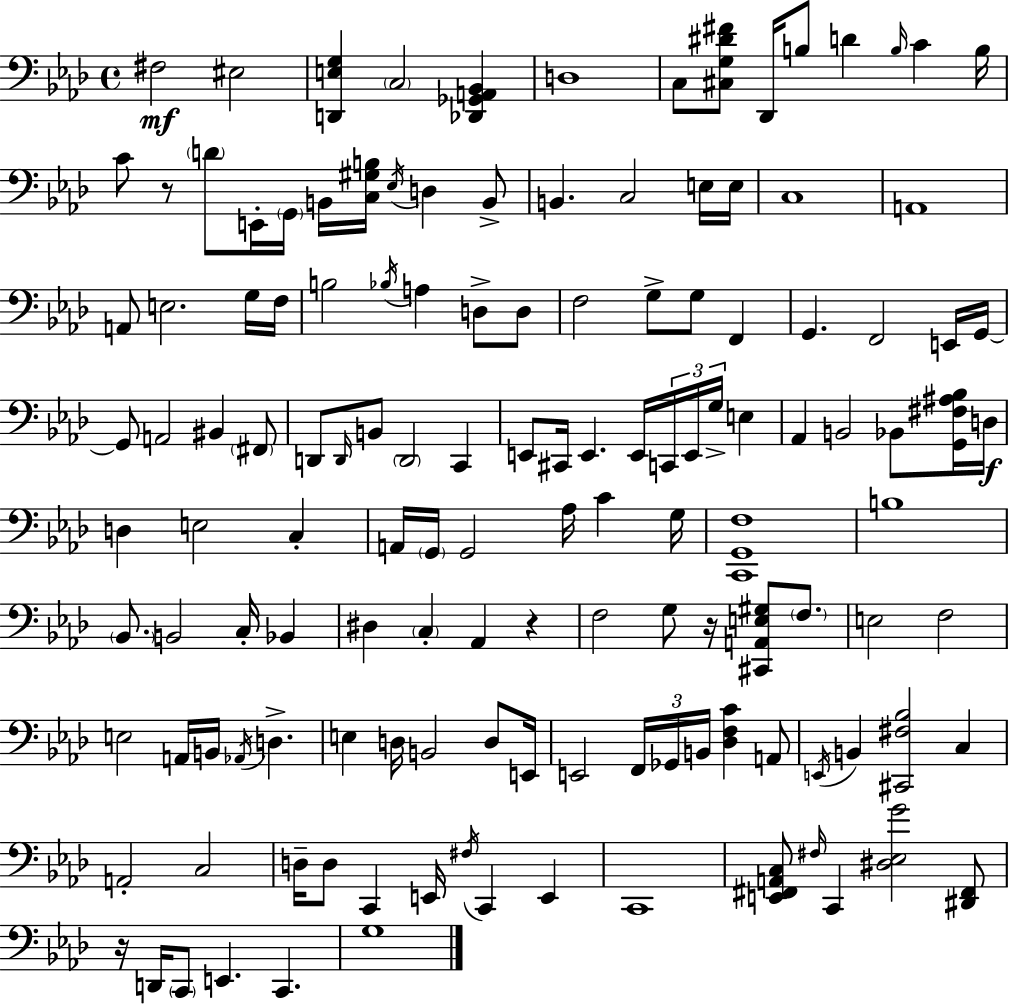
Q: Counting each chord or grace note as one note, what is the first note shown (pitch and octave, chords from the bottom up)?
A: F#3